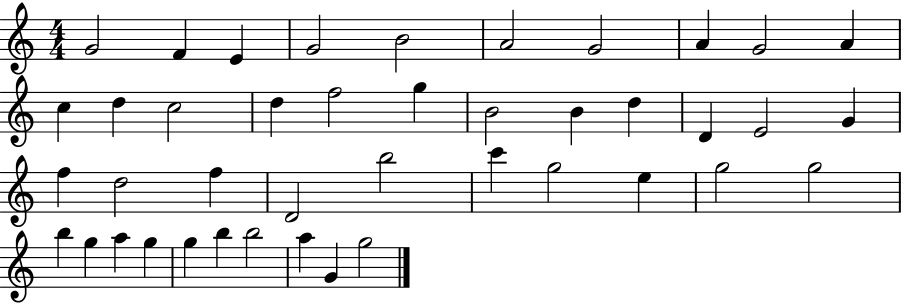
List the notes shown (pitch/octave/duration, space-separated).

G4/h F4/q E4/q G4/h B4/h A4/h G4/h A4/q G4/h A4/q C5/q D5/q C5/h D5/q F5/h G5/q B4/h B4/q D5/q D4/q E4/h G4/q F5/q D5/h F5/q D4/h B5/h C6/q G5/h E5/q G5/h G5/h B5/q G5/q A5/q G5/q G5/q B5/q B5/h A5/q G4/q G5/h